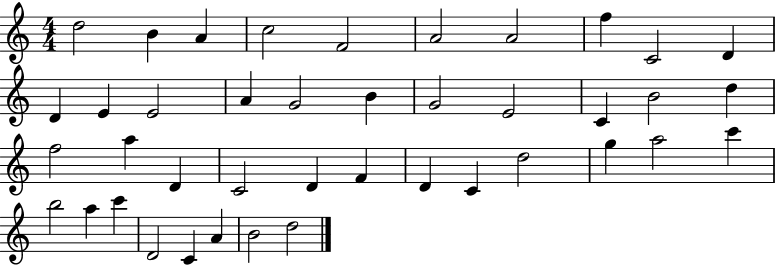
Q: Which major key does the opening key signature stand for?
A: C major